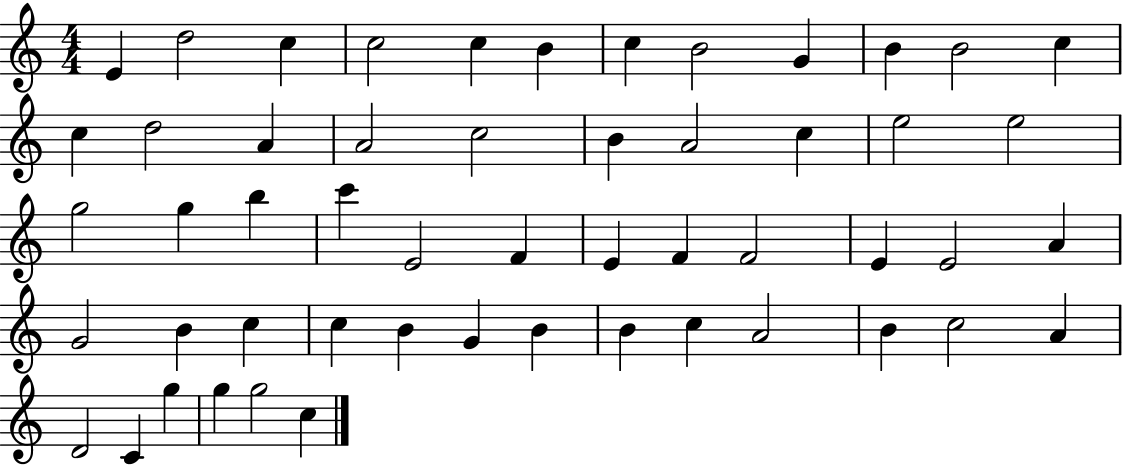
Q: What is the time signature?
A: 4/4